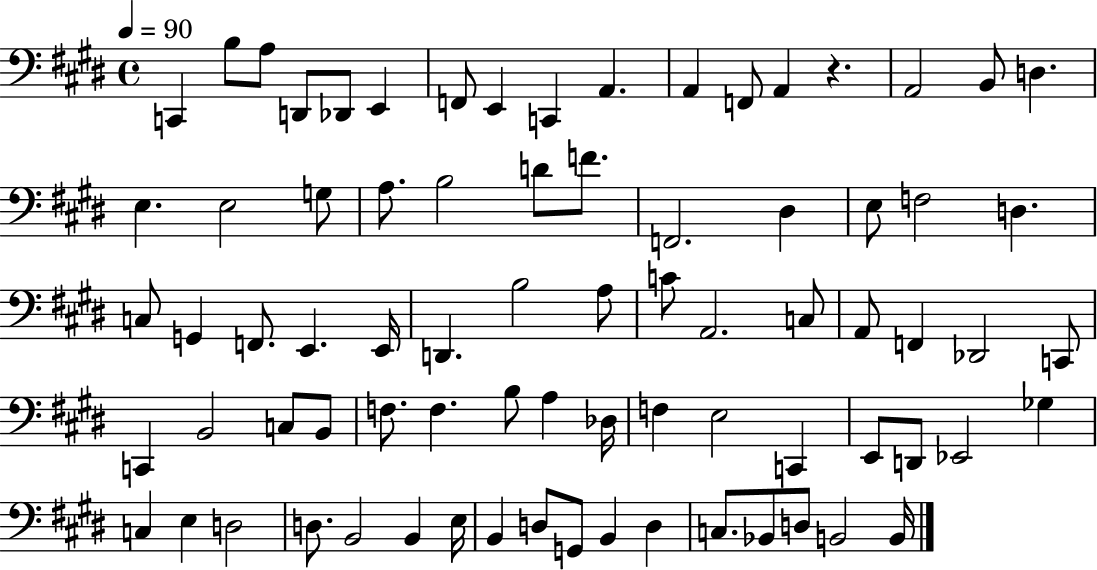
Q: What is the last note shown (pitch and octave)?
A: B2